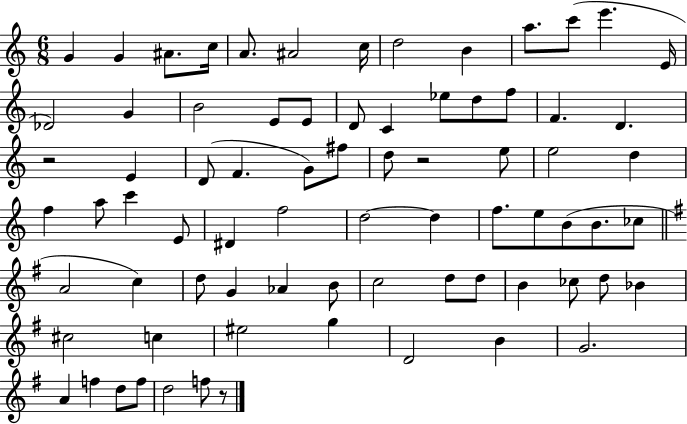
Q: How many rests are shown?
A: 3